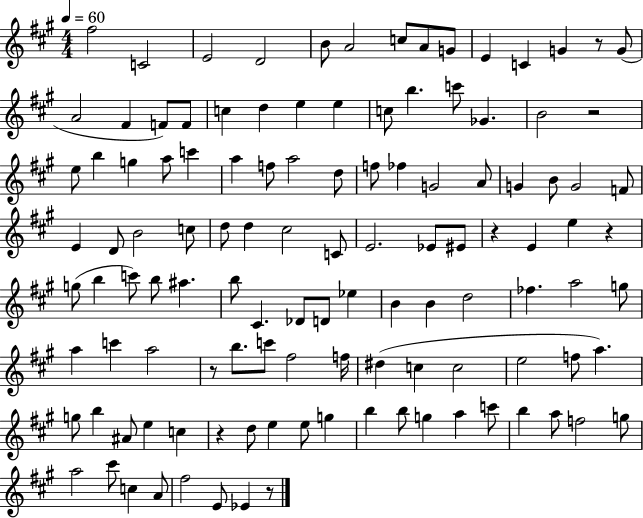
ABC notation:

X:1
T:
M:4/4
L:1/8
Q:1/4=60
K:A
f4 =C4 | E4 D4 | B A4 =c A =G | E2 =C2 =G2 z (=G |
A4 F2 =F) =F | =c2 d2 e2 e2 | =c b3 =c' _G3 | B4 z4 |
e b2 =g2 a =c'2 | a2 =f a4 d | =f _f2 =G4 A | =G2 B =G4 =F |
E2 D B4 =c | d d2 c4 =C | E6 _E ^E | z2 E2 e2 z2 |
(=g b2 =c') b ^a3 | b C3 _D =D _e2 | B2 B2 d4 | _f3 a4 =g |
a2 =c'2 a4 | z b3/2 =c' f4 =f/2 | (^d2 =c2 =c4 | e4 =f a3) |
=g b2 ^A e2 =c2 | z2 d e2 e =g2 | b2 b =g2 a2 =c' | b2 a =f4 =g |
a4 c' =c2 A | f4 E _E2 z |]